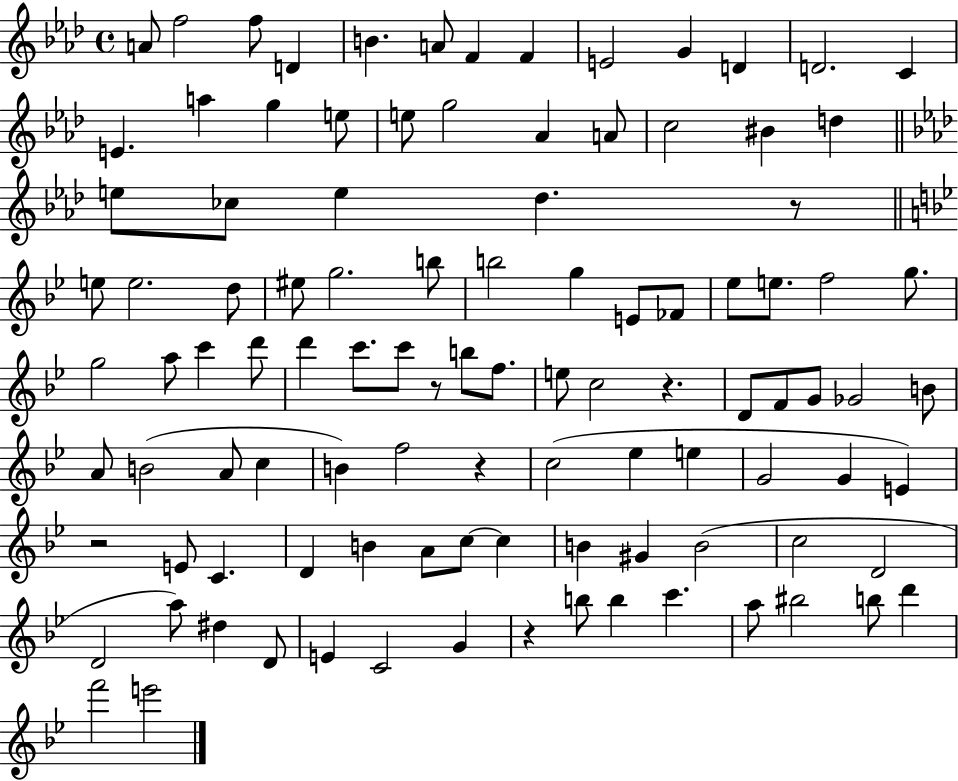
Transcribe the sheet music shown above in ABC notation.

X:1
T:
M:C
L:1/8
K:Ab
=A f4 f =D2 | =B3 =A F2 F2 | =E4 G2 =D2 | =D6 C2 |
=E3 =a2 g2 =e | =e g4 A2 =A | c4 ^B2 =d2 ||
K:Ab
=e _c =e2 d3 z ||
K:Bb
=e =e6 d | ^e g6 =b | =b4 g2 =E _F | e =e3/2 f4 g3/2 |
g4 a c'2 d' | d'2 c'3/2 c' z =b f3/2 | =e c4 z3 | D F G _G4 =B |
A (=B4 A c2 | =B2) f4 z2 | (c4 e2 =e2 | G4 G2 =E2) |
z4 =E C3 | D2 =B2 A c- c2 | =B2 ^G2 (=B4 | c4 D4 |
D4 a) ^d2 =D | =E2 C4 G2 | z2 =b =b2 c'3 | a ^b4 =b d'2 |
f'4 =e'4 |]